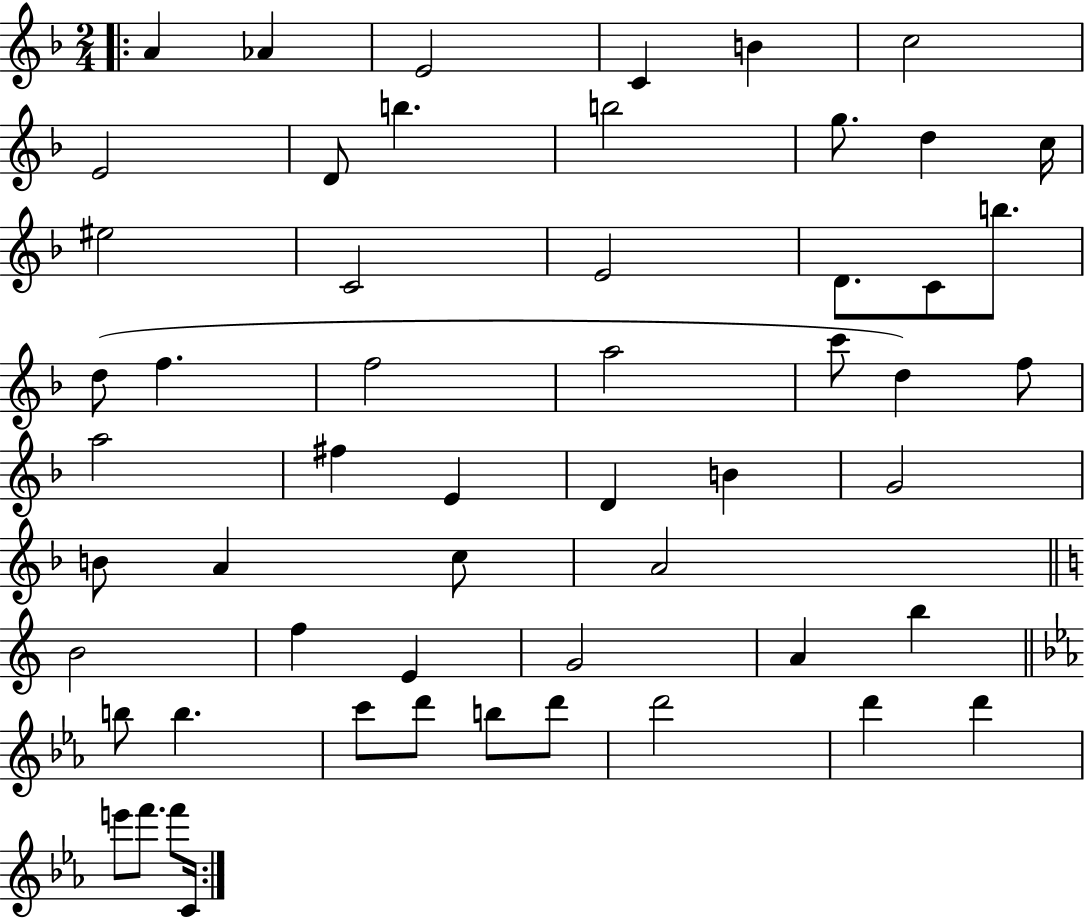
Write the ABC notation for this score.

X:1
T:
M:2/4
L:1/8
K:F
|: A2 _A2 | E4 | C2 =B2 | c4 |
E4 | D =b3 | =b4 | g3/2 d2 c/2 |
^e4 | C4 | E4 | D3/2 C =b3/2 |
(d f3 | f4 | a4 | c' d2) f |
a4 | ^f2 E2 | D2 =B2 | G4 |
=B A2 c | A4 ||
K:C
B4 | f2 E2 | G4 | A2 b2 ||
K:Eb
=b =b3 | c' d' =b d' | d'4 | d'2 d'2 |
=e' f'3/2 f' C/2 :|